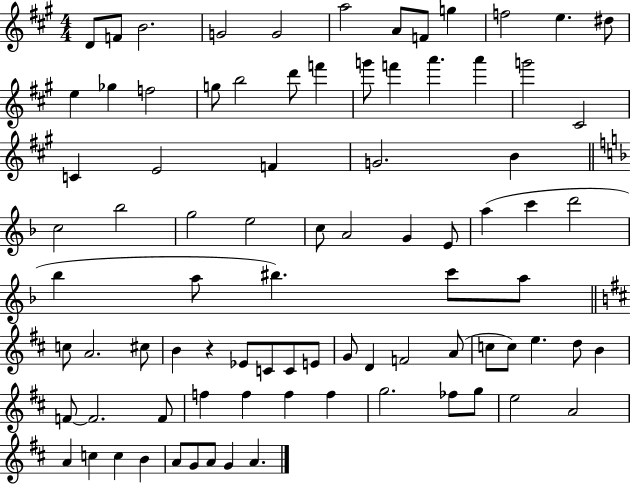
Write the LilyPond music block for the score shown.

{
  \clef treble
  \numericTimeSignature
  \time 4/4
  \key a \major
  d'8 f'8 b'2. | g'2 g'2 | a''2 a'8 f'8 g''4 | f''2 e''4. dis''8 | \break e''4 ges''4 f''2 | g''8 b''2 d'''8 f'''4 | g'''8 f'''4 a'''4. a'''4 | g'''2 cis'2 | \break c'4 e'2 f'4 | g'2. b'4 | \bar "||" \break \key d \minor c''2 bes''2 | g''2 e''2 | c''8 a'2 g'4 e'8 | a''4( c'''4 d'''2 | \break bes''4 a''8 bis''4.) c'''8 a''8 | \bar "||" \break \key b \minor c''8 a'2. cis''8 | b'4 r4 ees'8 c'8 c'8 e'8 | g'8 d'4 f'2 a'8( | c''8 c''8) e''4. d''8 b'4 | \break f'8~ f'2. f'8 | f''4 f''4 f''4 f''4 | g''2. fes''8 g''8 | e''2 a'2 | \break a'4 c''4 c''4 b'4 | a'8 g'8 a'8 g'4 a'4. | \bar "|."
}